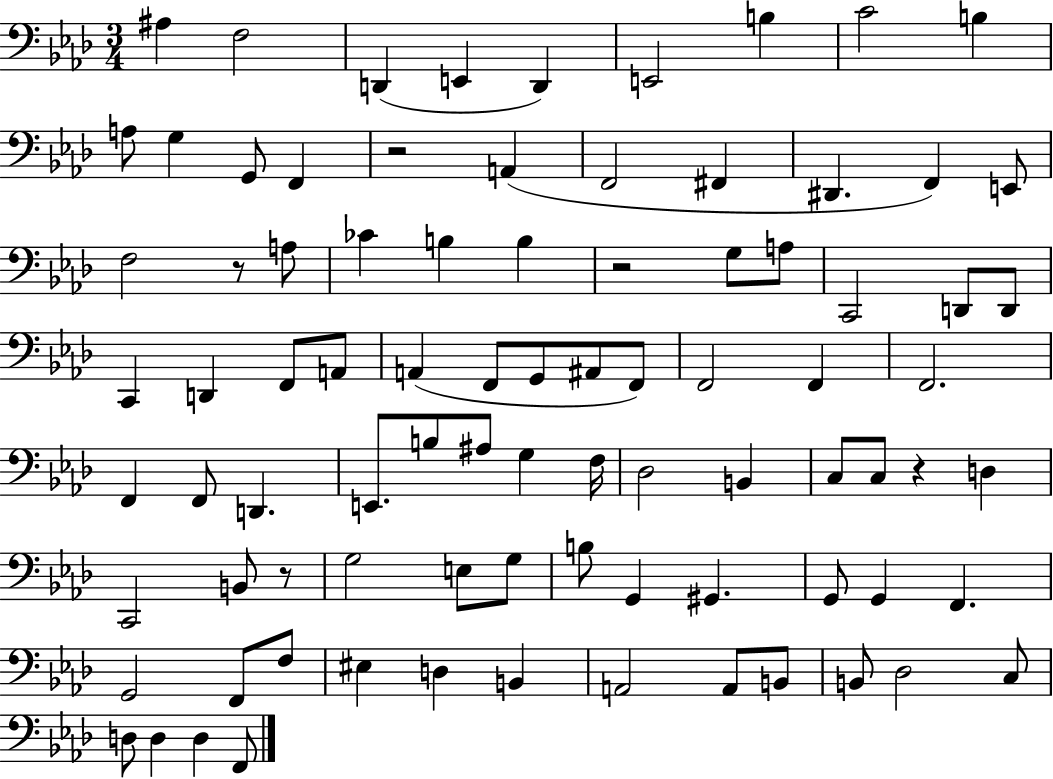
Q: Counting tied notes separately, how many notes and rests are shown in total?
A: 86